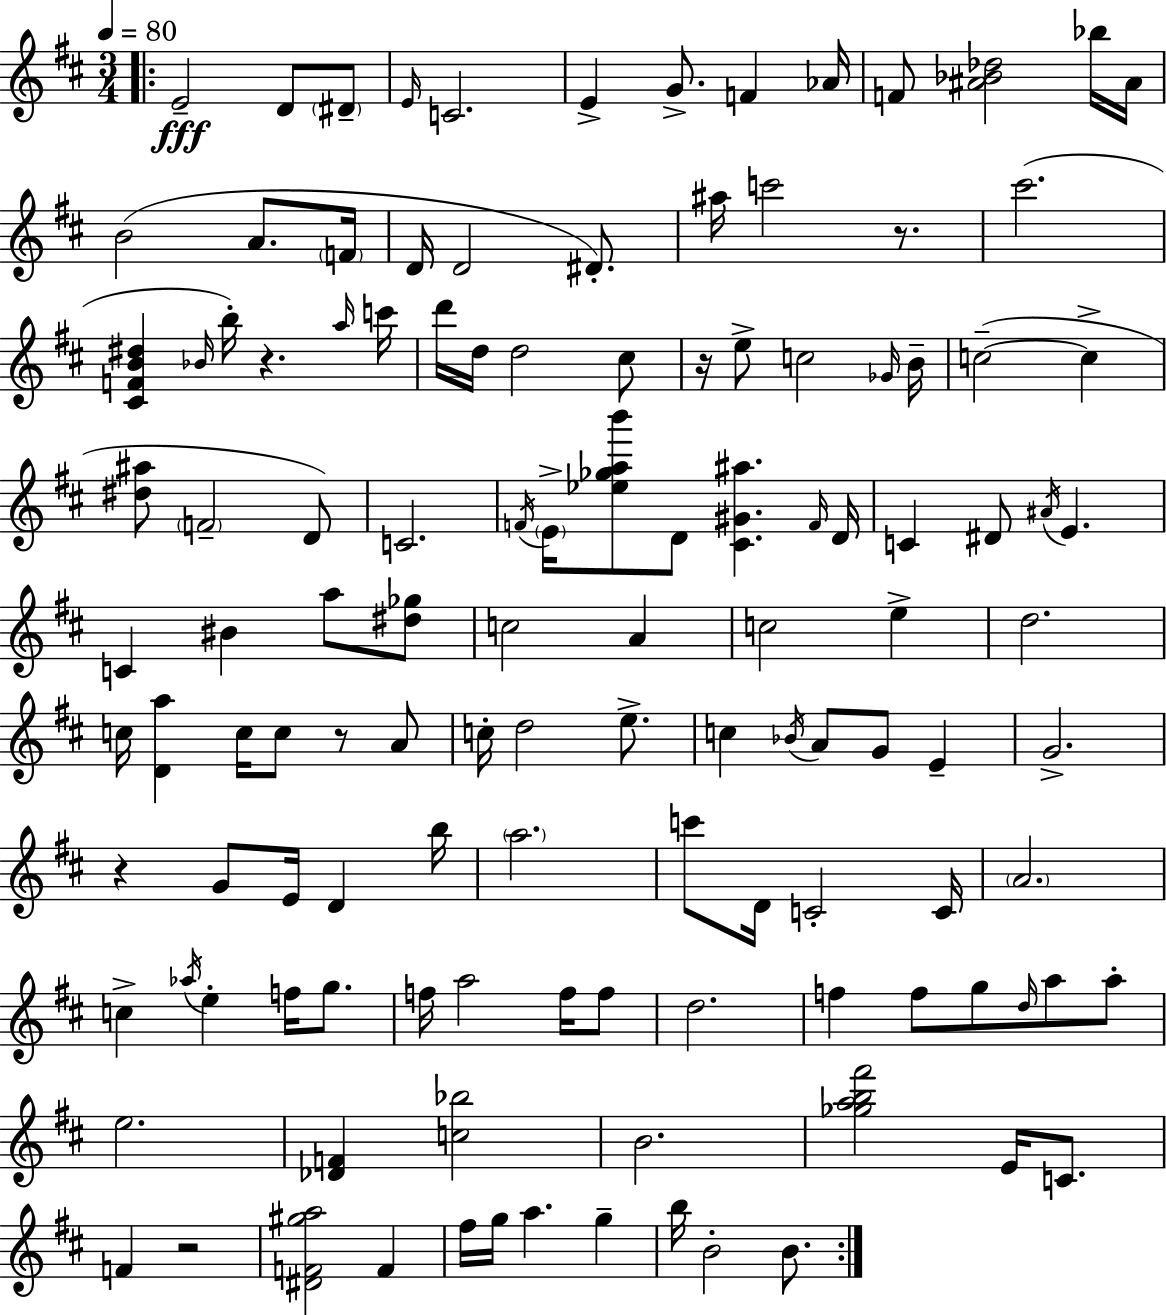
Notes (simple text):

E4/h D4/e D#4/e {E4/s} C4/h. E4/q G4/e. F4/q Ab4/s F4/e [A#4,Bb4,Db5]/h Bb5/s A#4/s B4/h A4/e. F4/s D4/s D4/h D#4/e. A#5/s C6/h R/e. C#6/h. [C#4,F4,B4,D#5]/q {Bb4/s} B5/s R/q. {A5/s} C6/s D6/s D5/s D5/h C#5/e R/s E5/e C5/h {Gb4/s} B4/s C5/h C5/q [D#5,A#5]/e F4/h D4/e C4/h. {F4/s} E4/s [Eb5,Gb5,A5,B6]/e D4/e [C#4,G#4,A#5]/q. {F4/s} D4/s C4/q D#4/e {A#4/s} E4/q. C4/q B#4/q A5/e [D#5,Gb5]/e C5/h A4/q C5/h E5/q D5/h. C5/s [D4,A5]/q C5/s C5/e R/e A4/e C5/s D5/h E5/e. C5/q {Bb4/s} A4/e G4/e E4/q G4/h. R/q G4/e E4/s D4/q B5/s A5/h. C6/e D4/s C4/h C4/s A4/h. C5/q {Ab5/s} E5/q F5/s G5/e. F5/s A5/h F5/s F5/e D5/h. F5/q F5/e G5/e {D5/s} A5/e A5/e E5/h. [Db4,F4]/q [C5,Bb5]/h B4/h. [Gb5,A5,B5,F#6]/h E4/s C4/e. F4/q R/h [D#4,F4,G#5,A5]/h F4/q F#5/s G5/s A5/q. G5/q B5/s B4/h B4/e.